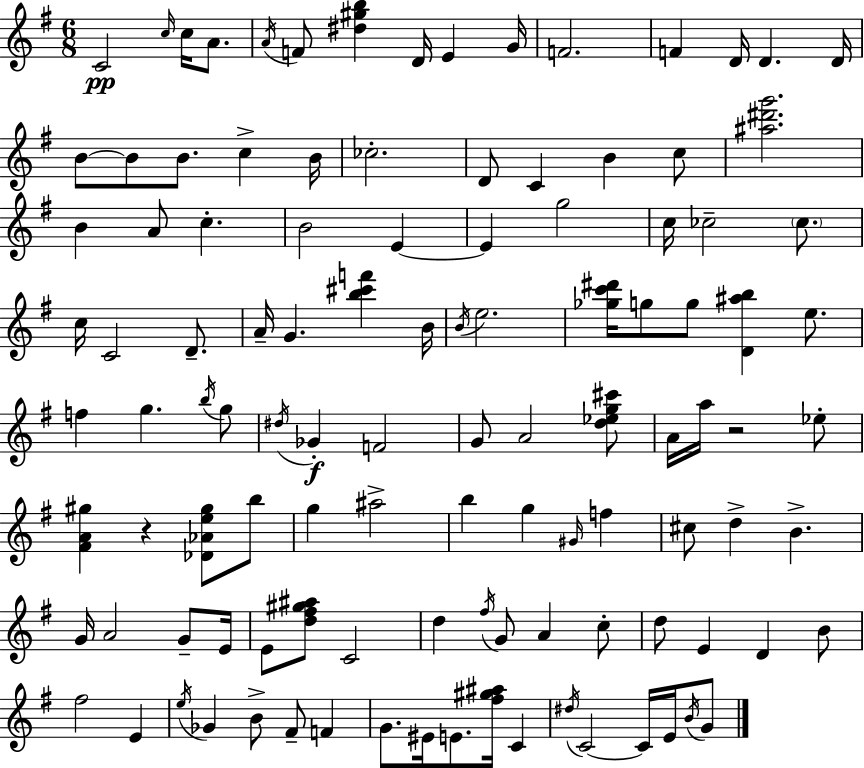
C4/h {C5/s} C5/s A4/e. {A4/s} F4/e [D#5,G#5,B5]/q D4/s E4/q G4/s F4/h. F4/q D4/s D4/q. D4/s B4/e B4/e B4/e. C5/q B4/s Cb5/h. D4/e C4/q B4/q C5/e [A#5,D#6,G6]/h. B4/q A4/e C5/q. B4/h E4/q E4/q G5/h C5/s Cb5/h Cb5/e. C5/s C4/h D4/e. A4/s G4/q. [B5,C#6,F6]/q B4/s {B4/s} E5/h. [Gb5,C6,D#6]/s G5/e G5/e [D4,A#5,B5]/q E5/e. F5/q G5/q. {B5/s} G5/e {D#5/s} Gb4/q F4/h G4/e A4/h [D5,Eb5,G5,C#6]/e A4/s A5/s R/h Eb5/e [F#4,A4,G#5]/q R/q [Db4,Ab4,E5,G#5]/e B5/e G5/q A#5/h B5/q G5/q {G#4/s} F5/q C#5/e D5/q B4/q. G4/s A4/h G4/e E4/s E4/e [D5,F#5,G#5,A#5]/e C4/h D5/q {F#5/s} G4/e A4/q C5/e D5/e E4/q D4/q B4/e F#5/h E4/q {E5/s} Gb4/q B4/e F#4/e F4/q G4/e. E#4/s E4/e. [F#5,G#5,A#5]/s C4/q {D#5/s} C4/h C4/s E4/s {B4/s} G4/e